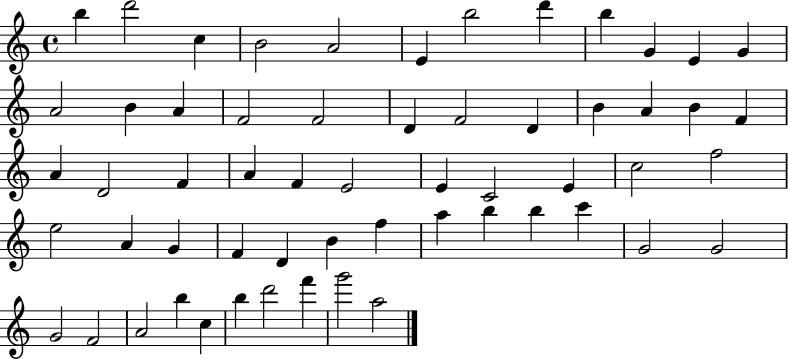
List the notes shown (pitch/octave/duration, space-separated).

B5/q D6/h C5/q B4/h A4/h E4/q B5/h D6/q B5/q G4/q E4/q G4/q A4/h B4/q A4/q F4/h F4/h D4/q F4/h D4/q B4/q A4/q B4/q F4/q A4/q D4/h F4/q A4/q F4/q E4/h E4/q C4/h E4/q C5/h F5/h E5/h A4/q G4/q F4/q D4/q B4/q F5/q A5/q B5/q B5/q C6/q G4/h G4/h G4/h F4/h A4/h B5/q C5/q B5/q D6/h F6/q G6/h A5/h